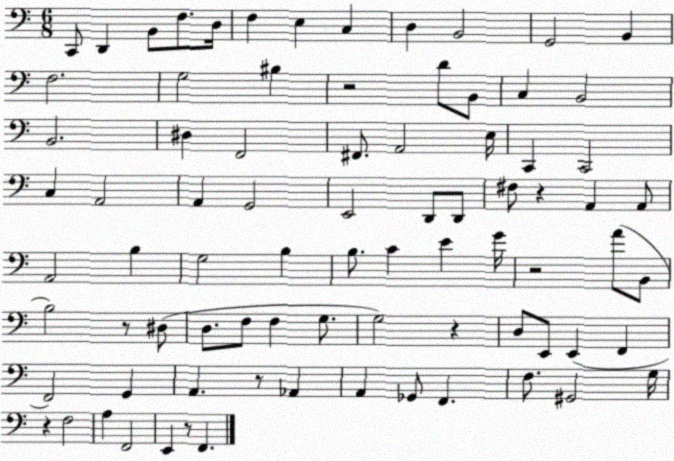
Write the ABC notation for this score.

X:1
T:
M:6/8
L:1/8
K:C clef=bass
C,, D,,2 B,, F,3/2 D,/2 | F,2 E,2 C,2 | D,2 B,,4 | G,,4 B,,2 |
F,6 | G,4 ^B,2 | z4 D B,, | C,2 B,,4 |
B,,6 | ^D,2 F,,4 | ^F,,3/2 A,,4 E,/2 | C,,2 C,,4 |
C,2 A,,4 | A,,2 G,,4 | E,,4 D,, D,, | ^F, z2 A,,2 A,, |
A,,4 B,2 | G,4 B,2 | B,3/2 C2 E2 G/2 | z4 (A B,, |
B,4) z (^D, | D,3/2 F, F,2 G,3/2 | G,4) z2 | D, E,, (E,,2 F,,2 |
F,,4) G,,2 | A,,3 z _A,,2 | A,,2 _G,, F,,3 | F,3/2 ^G,,4 =G,/2 |
z2 F,4 | A,2 F,,4 | E,,2 z F,,3 |]